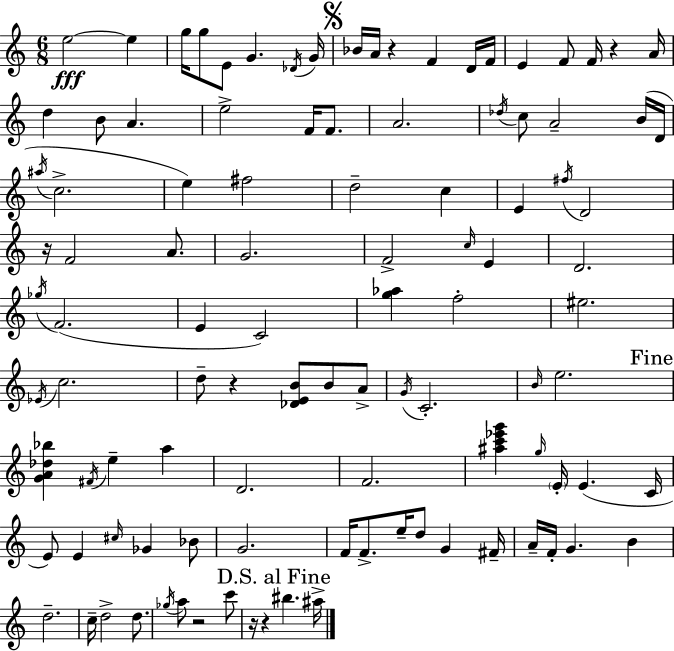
X:1
T:
M:6/8
L:1/8
K:Am
!fff!e4- e2 | g/2 g E G3 {/_D/2} G/2 !segno!| _B/2 A/2 z2 F2 D/2 F/2 | E2 F F/2 z2 A/2 |
d2 B A3 | !accent!e4 F/2 F3/2 | A6 | {/_d/2} c !tenuto!A4 (B/2 =D/2 |
{/^a/2} !accent!c6 | e2) ^f4 | !tenuto!d4 c2 | E2 {/^f/2} D4 |
z/2 F4 A3/2 | G6 | !accent!F4 {c/2} E2 | D6 |
{/_g/2} (F6 | E2 C4) | [g_a]2 .f4 | ^e6 |
{/_E/2} c6 | !tenuto!d z2 [_DEB] B !accent!A | {/G/2} .C6 | {B/2} e6 "^Fine"|
[GA_d_b]2 {/^F/2} !tenuto!e2 a2 | D6 | F6 | [^ac'_e'g']2 {g/2} .=E/2 (=E3 C/2 |
E) E2 {^c/2} _G2 _B | G6 | F/2 !accent!F3/2 !tenuto!e/2 d G2 !tenuto!^F/2 | !tenuto!A/2 .F/2 G3 B2 |
!tenuto!d6 | !tenuto!c/2 !accent!d4 d3/2 | {/_g/2} a z4 c' | z/2 z2 ^b3 !accent!^a/2 "^D.S. al Fine"|]